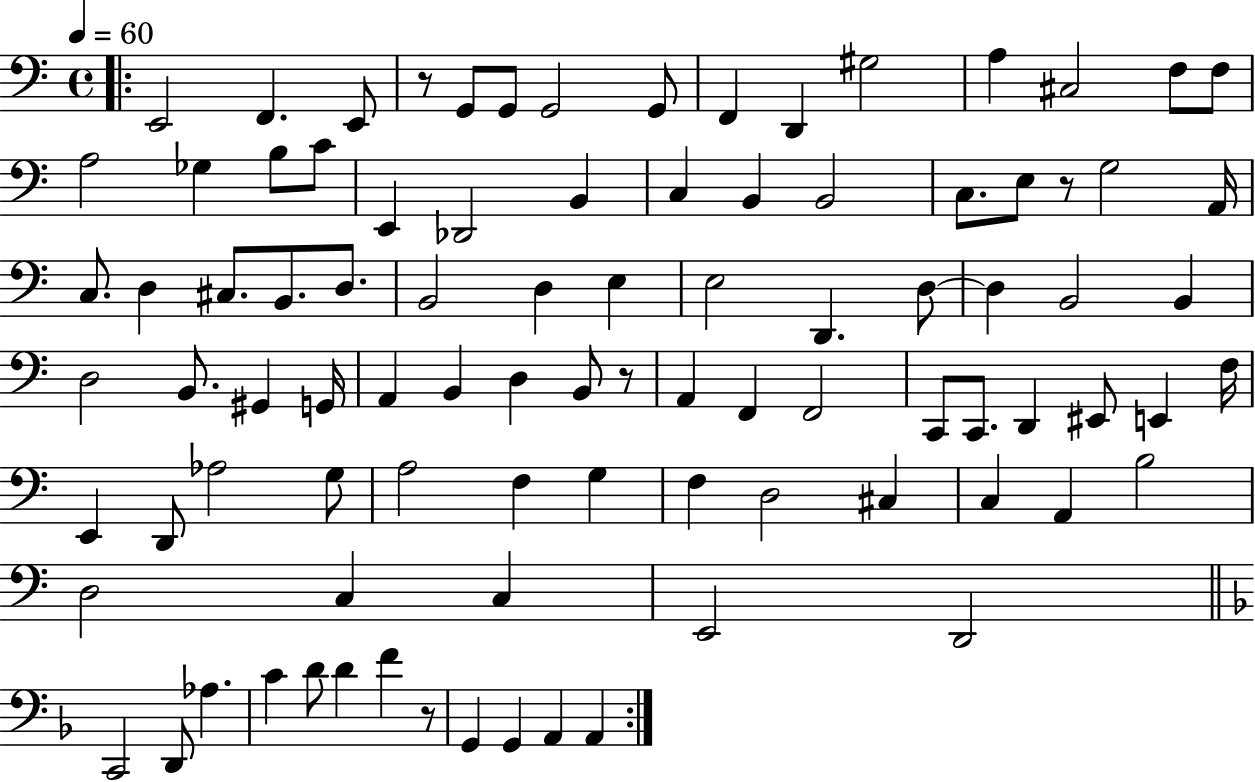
{
  \clef bass
  \time 4/4
  \defaultTimeSignature
  \key c \major
  \tempo 4 = 60
  \repeat volta 2 { \bar ".|:" e,2 f,4. e,8 | r8 g,8 g,8 g,2 g,8 | f,4 d,4 gis2 | a4 cis2 f8 f8 | \break a2 ges4 b8 c'8 | e,4 des,2 b,4 | c4 b,4 b,2 | c8. e8 r8 g2 a,16 | \break c8. d4 cis8. b,8. d8. | b,2 d4 e4 | e2 d,4. d8~ | d4 b,2 b,4 | \break d2 b,8. gis,4 g,16 | a,4 b,4 d4 b,8 r8 | a,4 f,4 f,2 | c,8 c,8. d,4 eis,8 e,4 f16 | \break e,4 d,8 aes2 g8 | a2 f4 g4 | f4 d2 cis4 | c4 a,4 b2 | \break d2 c4 c4 | e,2 d,2 | \bar "||" \break \key f \major c,2 d,8 aes4. | c'4 d'8 d'4 f'4 r8 | g,4 g,4 a,4 a,4 | }
}